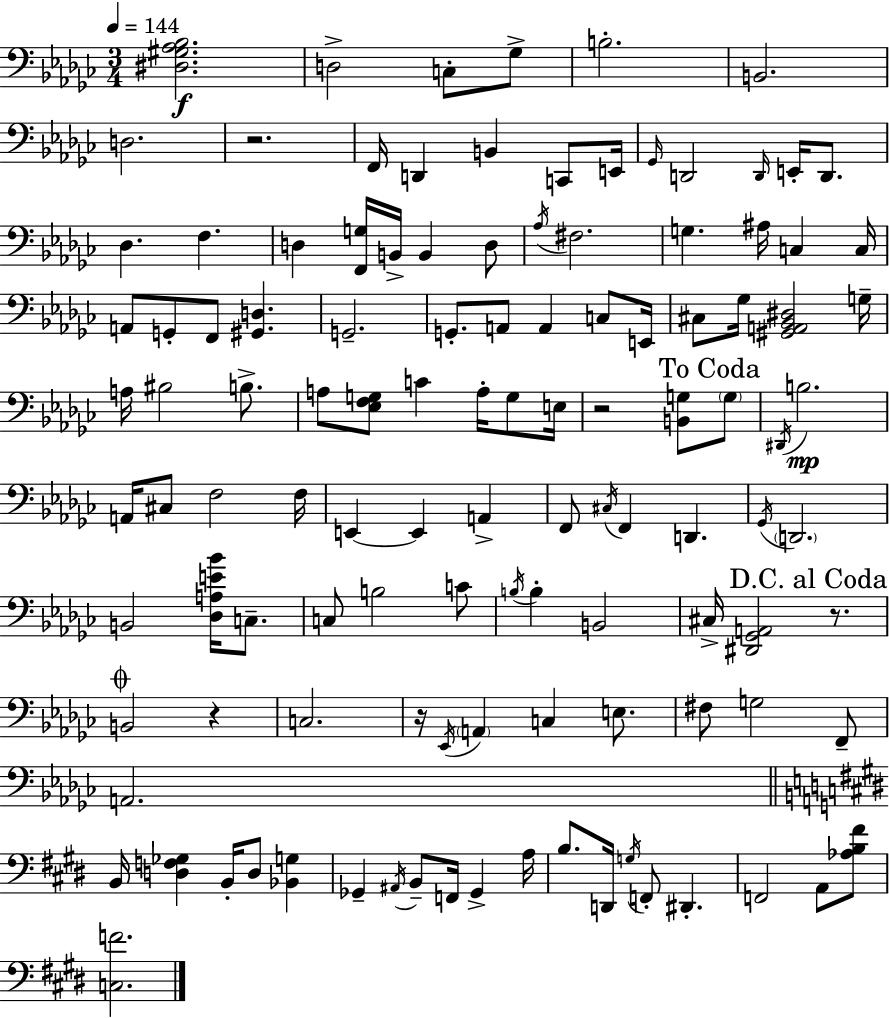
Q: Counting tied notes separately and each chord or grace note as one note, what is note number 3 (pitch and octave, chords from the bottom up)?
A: C3